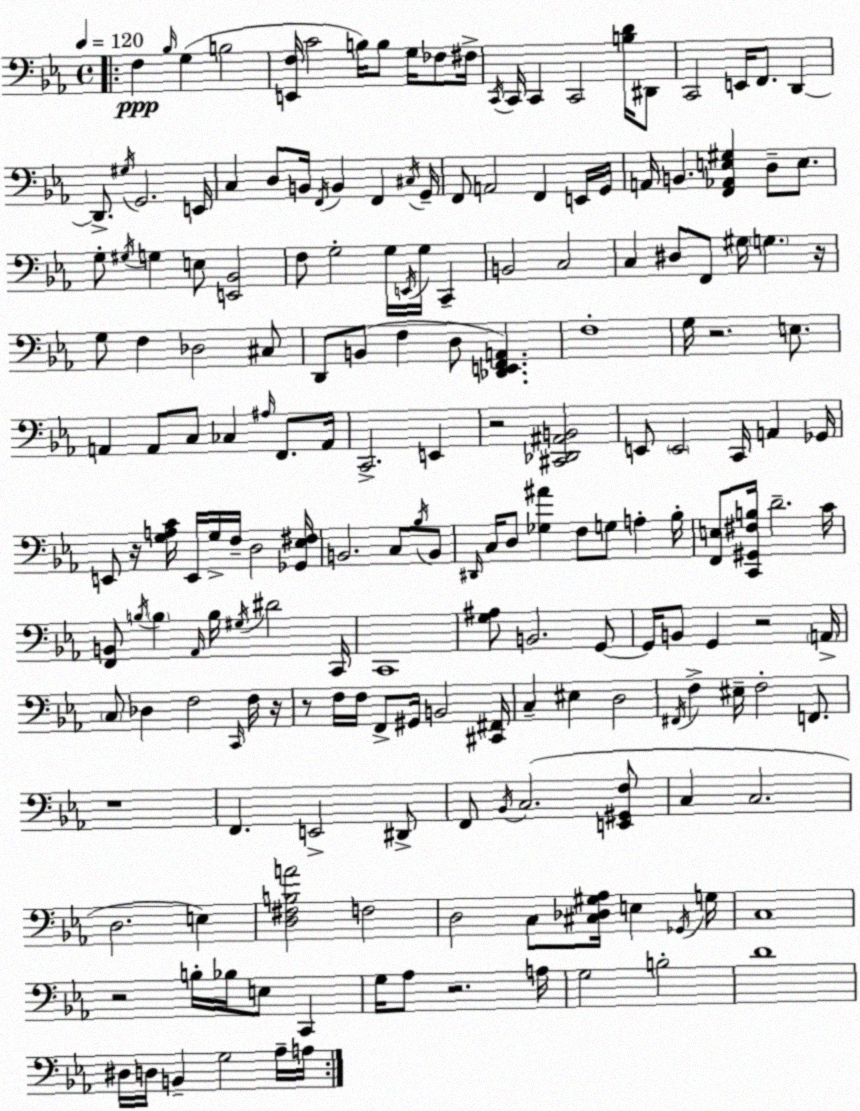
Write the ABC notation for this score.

X:1
T:
M:C
L:1/8
Q:1/4=120
K:Eb clef=bass
|: !ppp!F,2 {B,/2} (G,2 =B,4 | [=E,,F,]/2 C4 =B,/2) =B, G,/2 _F, !accent!^F,/2 | {/C,,/2} C,,/2 C,,2 C,,4 [=B,D]/2 ^D,, | C,,4 =E,,/2 F,,3/2 D,,2- |
!accent!D,,3/2 {/^G,/2} =G,,6 =E,,/2 | C,2 D, =B,,/2 {/F,,/2} =B,,2 F,,2 {/^C,/2} !tenuto!G,,/2 | F,, =A,,4 F,,2 =E,,/2 G,,/2 | =A,,/2 =B,,3 [F,,_A,,=E,^G,]2 !tenuto!D, =E,3/2 |
.G, {/^G,/2} =G,2 =E, [=E,,B,,]4 | F, .G,4 G,/2 {/=E,,/2} G,/2 !tenuto!C,,2 | =B,,4 C,4 | C,2 ^D, F,, ^G,/2 =G,3 z/2 |
G, F,2 _D,4 ^C, | D,, (=B,, F,2 D, [_D,,=E,,F,,=A,,]3) | .F,8 | G,/2 z6 =E,3/2 |
=A,,2 =A,, C, _C,2 {^A,/2} F,,3/2 =A,,/2 | !accent!C,,6 =E,,2 | z4 [^C,,_D,,^A,,=B,,]4 | =E,, =E,,4 C,,/2 =A,,2 _G,,/2 |
=E,, z/2 [G,=A,C]/2 =E,,/2 !accent!G,/2 !tenuto!F,/2 D,4 [_G,,_E,^F,]/2 | =B,,6 C, {/_B,/2} =B,, | {^D,,/2} C,/2 =D, [_G,^A]2 F, =G, .=A,2 .B,/2 | [F,,=E,] [C,,^G,,^F,=B,]/2 !tenuto!D6 C/2 |
[F,,=B,,] {/=B,/2} =B,2 {A,,/2} =B,/2 {/^G,/2} ^D4 C,,/2 | C,,8 | [G,^A,] =B,,6 G,,- | G,,/2 =B,, G,,2 z4 !accent!=A,,/2 |
C, _D,2 F,4 {C,,/2} F,/2 z/2 | z F,/2 F,/2 !accent!F,, ^G,,/2 =B,,4 [^C,,^F,,]/2 | !tenuto!C,2 ^E,2 D,4 | {/^F,,/2} !accent!=F,2 !tenuto!^E,/2 .=F,4 =F,,3/2 |
z8 | F,,3 !accent!=E,,4 !accent!^D,, | F,, {/B,,/2} (C,6 [=E,,^G,,F,] | C,2 C,6 |
D,6 =E,2) | [D,^F,=B,=A]4 =F,4 | D,4 C, [^C,_D,^G,A,]/2 =E,2 {/_G,,/2} =G,/2 | C,8 |
z4 .=B,/2 _B,/2 =E, C,,2 | G,/2 A, z6 =A,/2 | G,4 .=B,4 | D8 |
^D,/2 =D,/2 !tenuto!=B,,2 G,4 !tenuto!A,/2 =A,/2 :|